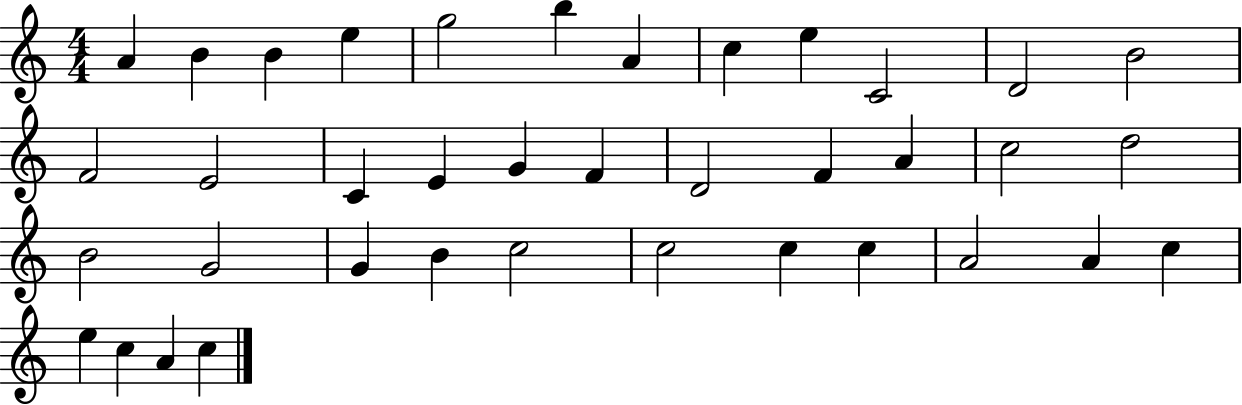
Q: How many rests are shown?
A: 0